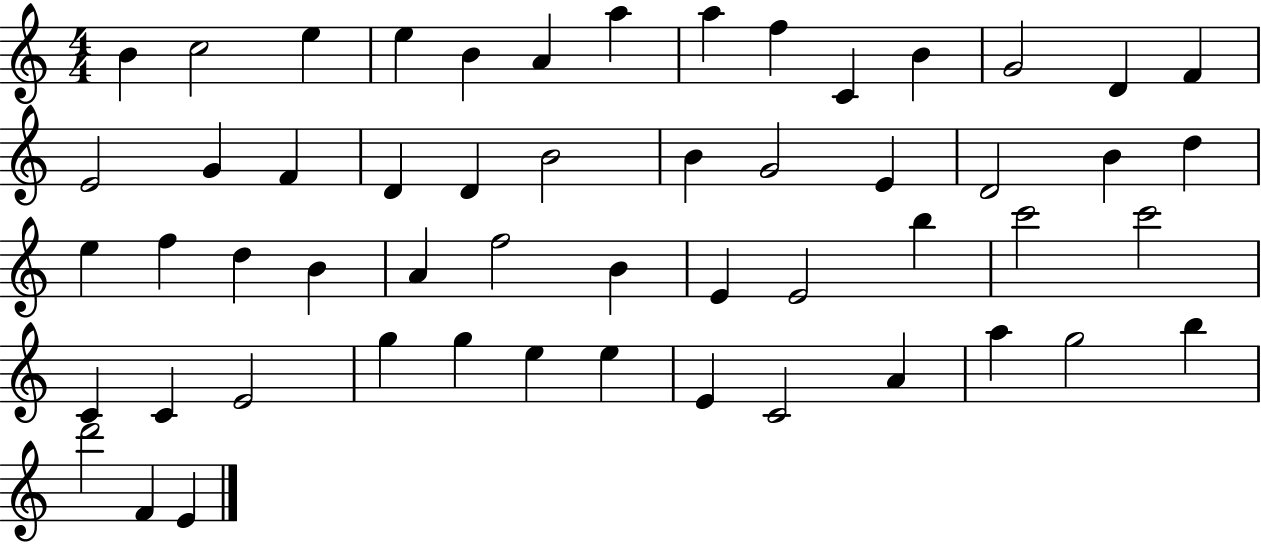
B4/q C5/h E5/q E5/q B4/q A4/q A5/q A5/q F5/q C4/q B4/q G4/h D4/q F4/q E4/h G4/q F4/q D4/q D4/q B4/h B4/q G4/h E4/q D4/h B4/q D5/q E5/q F5/q D5/q B4/q A4/q F5/h B4/q E4/q E4/h B5/q C6/h C6/h C4/q C4/q E4/h G5/q G5/q E5/q E5/q E4/q C4/h A4/q A5/q G5/h B5/q D6/h F4/q E4/q